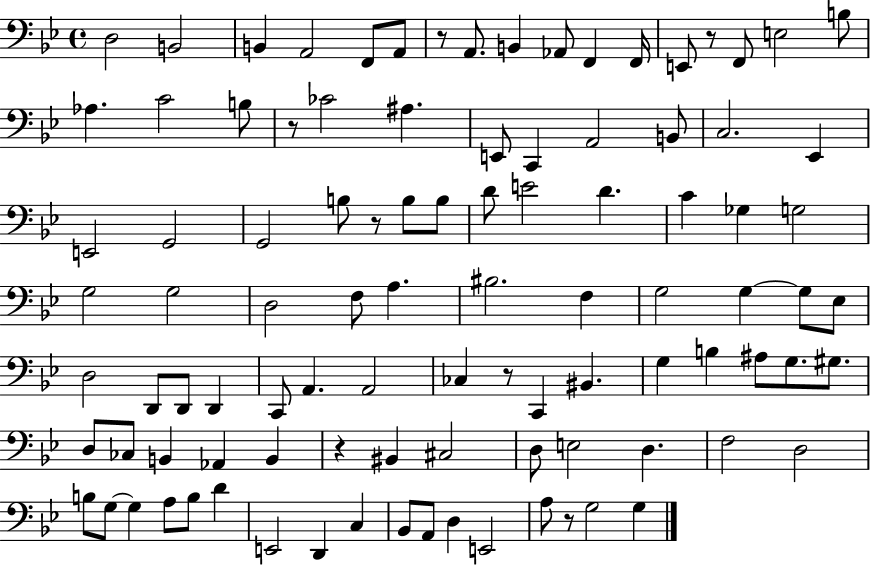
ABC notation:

X:1
T:
M:C
L:1/8
K:Bb clef=bass
D,4 =B,,4 | =B,,2 A,,4 F,, A,, | z A,,3/2 =B,,2 _A,, F,,2 F,,/2 | =E,, z F,, =E,4 =B, |
_A,3 C4 =B, | z _C4 ^A,3 | =E,, C,,2 A,,4 =B,, | C,6 E,,2 |
=E,,4 G,,4 | G,,4 =B, z =B, =B, | D =E4 D3 | C2 _G,2 =G,4 |
G,4 G,4 | D,4 F, A,3 | ^B,6 F,2 | G,4 G,2- G, E, |
D,4 D,, D,, D,,2 | C,, A,,3 A,,4 | _C,2 z =C,,2 ^B,,3 | G,2 =B,2 ^A, G,3/2 ^G,3/2 |
D, _C, =B,,2 _A,,2 =B,,2 | z2 ^B,,2 ^C,4 | D, =E,4 D,3 | F,4 D,4 |
=B, G,- G,2 A, =B, D2 | =E,,4 D,,2 C,2 | B,, A,, D,2 =E,,4 | A, z G,4 G,2 |]